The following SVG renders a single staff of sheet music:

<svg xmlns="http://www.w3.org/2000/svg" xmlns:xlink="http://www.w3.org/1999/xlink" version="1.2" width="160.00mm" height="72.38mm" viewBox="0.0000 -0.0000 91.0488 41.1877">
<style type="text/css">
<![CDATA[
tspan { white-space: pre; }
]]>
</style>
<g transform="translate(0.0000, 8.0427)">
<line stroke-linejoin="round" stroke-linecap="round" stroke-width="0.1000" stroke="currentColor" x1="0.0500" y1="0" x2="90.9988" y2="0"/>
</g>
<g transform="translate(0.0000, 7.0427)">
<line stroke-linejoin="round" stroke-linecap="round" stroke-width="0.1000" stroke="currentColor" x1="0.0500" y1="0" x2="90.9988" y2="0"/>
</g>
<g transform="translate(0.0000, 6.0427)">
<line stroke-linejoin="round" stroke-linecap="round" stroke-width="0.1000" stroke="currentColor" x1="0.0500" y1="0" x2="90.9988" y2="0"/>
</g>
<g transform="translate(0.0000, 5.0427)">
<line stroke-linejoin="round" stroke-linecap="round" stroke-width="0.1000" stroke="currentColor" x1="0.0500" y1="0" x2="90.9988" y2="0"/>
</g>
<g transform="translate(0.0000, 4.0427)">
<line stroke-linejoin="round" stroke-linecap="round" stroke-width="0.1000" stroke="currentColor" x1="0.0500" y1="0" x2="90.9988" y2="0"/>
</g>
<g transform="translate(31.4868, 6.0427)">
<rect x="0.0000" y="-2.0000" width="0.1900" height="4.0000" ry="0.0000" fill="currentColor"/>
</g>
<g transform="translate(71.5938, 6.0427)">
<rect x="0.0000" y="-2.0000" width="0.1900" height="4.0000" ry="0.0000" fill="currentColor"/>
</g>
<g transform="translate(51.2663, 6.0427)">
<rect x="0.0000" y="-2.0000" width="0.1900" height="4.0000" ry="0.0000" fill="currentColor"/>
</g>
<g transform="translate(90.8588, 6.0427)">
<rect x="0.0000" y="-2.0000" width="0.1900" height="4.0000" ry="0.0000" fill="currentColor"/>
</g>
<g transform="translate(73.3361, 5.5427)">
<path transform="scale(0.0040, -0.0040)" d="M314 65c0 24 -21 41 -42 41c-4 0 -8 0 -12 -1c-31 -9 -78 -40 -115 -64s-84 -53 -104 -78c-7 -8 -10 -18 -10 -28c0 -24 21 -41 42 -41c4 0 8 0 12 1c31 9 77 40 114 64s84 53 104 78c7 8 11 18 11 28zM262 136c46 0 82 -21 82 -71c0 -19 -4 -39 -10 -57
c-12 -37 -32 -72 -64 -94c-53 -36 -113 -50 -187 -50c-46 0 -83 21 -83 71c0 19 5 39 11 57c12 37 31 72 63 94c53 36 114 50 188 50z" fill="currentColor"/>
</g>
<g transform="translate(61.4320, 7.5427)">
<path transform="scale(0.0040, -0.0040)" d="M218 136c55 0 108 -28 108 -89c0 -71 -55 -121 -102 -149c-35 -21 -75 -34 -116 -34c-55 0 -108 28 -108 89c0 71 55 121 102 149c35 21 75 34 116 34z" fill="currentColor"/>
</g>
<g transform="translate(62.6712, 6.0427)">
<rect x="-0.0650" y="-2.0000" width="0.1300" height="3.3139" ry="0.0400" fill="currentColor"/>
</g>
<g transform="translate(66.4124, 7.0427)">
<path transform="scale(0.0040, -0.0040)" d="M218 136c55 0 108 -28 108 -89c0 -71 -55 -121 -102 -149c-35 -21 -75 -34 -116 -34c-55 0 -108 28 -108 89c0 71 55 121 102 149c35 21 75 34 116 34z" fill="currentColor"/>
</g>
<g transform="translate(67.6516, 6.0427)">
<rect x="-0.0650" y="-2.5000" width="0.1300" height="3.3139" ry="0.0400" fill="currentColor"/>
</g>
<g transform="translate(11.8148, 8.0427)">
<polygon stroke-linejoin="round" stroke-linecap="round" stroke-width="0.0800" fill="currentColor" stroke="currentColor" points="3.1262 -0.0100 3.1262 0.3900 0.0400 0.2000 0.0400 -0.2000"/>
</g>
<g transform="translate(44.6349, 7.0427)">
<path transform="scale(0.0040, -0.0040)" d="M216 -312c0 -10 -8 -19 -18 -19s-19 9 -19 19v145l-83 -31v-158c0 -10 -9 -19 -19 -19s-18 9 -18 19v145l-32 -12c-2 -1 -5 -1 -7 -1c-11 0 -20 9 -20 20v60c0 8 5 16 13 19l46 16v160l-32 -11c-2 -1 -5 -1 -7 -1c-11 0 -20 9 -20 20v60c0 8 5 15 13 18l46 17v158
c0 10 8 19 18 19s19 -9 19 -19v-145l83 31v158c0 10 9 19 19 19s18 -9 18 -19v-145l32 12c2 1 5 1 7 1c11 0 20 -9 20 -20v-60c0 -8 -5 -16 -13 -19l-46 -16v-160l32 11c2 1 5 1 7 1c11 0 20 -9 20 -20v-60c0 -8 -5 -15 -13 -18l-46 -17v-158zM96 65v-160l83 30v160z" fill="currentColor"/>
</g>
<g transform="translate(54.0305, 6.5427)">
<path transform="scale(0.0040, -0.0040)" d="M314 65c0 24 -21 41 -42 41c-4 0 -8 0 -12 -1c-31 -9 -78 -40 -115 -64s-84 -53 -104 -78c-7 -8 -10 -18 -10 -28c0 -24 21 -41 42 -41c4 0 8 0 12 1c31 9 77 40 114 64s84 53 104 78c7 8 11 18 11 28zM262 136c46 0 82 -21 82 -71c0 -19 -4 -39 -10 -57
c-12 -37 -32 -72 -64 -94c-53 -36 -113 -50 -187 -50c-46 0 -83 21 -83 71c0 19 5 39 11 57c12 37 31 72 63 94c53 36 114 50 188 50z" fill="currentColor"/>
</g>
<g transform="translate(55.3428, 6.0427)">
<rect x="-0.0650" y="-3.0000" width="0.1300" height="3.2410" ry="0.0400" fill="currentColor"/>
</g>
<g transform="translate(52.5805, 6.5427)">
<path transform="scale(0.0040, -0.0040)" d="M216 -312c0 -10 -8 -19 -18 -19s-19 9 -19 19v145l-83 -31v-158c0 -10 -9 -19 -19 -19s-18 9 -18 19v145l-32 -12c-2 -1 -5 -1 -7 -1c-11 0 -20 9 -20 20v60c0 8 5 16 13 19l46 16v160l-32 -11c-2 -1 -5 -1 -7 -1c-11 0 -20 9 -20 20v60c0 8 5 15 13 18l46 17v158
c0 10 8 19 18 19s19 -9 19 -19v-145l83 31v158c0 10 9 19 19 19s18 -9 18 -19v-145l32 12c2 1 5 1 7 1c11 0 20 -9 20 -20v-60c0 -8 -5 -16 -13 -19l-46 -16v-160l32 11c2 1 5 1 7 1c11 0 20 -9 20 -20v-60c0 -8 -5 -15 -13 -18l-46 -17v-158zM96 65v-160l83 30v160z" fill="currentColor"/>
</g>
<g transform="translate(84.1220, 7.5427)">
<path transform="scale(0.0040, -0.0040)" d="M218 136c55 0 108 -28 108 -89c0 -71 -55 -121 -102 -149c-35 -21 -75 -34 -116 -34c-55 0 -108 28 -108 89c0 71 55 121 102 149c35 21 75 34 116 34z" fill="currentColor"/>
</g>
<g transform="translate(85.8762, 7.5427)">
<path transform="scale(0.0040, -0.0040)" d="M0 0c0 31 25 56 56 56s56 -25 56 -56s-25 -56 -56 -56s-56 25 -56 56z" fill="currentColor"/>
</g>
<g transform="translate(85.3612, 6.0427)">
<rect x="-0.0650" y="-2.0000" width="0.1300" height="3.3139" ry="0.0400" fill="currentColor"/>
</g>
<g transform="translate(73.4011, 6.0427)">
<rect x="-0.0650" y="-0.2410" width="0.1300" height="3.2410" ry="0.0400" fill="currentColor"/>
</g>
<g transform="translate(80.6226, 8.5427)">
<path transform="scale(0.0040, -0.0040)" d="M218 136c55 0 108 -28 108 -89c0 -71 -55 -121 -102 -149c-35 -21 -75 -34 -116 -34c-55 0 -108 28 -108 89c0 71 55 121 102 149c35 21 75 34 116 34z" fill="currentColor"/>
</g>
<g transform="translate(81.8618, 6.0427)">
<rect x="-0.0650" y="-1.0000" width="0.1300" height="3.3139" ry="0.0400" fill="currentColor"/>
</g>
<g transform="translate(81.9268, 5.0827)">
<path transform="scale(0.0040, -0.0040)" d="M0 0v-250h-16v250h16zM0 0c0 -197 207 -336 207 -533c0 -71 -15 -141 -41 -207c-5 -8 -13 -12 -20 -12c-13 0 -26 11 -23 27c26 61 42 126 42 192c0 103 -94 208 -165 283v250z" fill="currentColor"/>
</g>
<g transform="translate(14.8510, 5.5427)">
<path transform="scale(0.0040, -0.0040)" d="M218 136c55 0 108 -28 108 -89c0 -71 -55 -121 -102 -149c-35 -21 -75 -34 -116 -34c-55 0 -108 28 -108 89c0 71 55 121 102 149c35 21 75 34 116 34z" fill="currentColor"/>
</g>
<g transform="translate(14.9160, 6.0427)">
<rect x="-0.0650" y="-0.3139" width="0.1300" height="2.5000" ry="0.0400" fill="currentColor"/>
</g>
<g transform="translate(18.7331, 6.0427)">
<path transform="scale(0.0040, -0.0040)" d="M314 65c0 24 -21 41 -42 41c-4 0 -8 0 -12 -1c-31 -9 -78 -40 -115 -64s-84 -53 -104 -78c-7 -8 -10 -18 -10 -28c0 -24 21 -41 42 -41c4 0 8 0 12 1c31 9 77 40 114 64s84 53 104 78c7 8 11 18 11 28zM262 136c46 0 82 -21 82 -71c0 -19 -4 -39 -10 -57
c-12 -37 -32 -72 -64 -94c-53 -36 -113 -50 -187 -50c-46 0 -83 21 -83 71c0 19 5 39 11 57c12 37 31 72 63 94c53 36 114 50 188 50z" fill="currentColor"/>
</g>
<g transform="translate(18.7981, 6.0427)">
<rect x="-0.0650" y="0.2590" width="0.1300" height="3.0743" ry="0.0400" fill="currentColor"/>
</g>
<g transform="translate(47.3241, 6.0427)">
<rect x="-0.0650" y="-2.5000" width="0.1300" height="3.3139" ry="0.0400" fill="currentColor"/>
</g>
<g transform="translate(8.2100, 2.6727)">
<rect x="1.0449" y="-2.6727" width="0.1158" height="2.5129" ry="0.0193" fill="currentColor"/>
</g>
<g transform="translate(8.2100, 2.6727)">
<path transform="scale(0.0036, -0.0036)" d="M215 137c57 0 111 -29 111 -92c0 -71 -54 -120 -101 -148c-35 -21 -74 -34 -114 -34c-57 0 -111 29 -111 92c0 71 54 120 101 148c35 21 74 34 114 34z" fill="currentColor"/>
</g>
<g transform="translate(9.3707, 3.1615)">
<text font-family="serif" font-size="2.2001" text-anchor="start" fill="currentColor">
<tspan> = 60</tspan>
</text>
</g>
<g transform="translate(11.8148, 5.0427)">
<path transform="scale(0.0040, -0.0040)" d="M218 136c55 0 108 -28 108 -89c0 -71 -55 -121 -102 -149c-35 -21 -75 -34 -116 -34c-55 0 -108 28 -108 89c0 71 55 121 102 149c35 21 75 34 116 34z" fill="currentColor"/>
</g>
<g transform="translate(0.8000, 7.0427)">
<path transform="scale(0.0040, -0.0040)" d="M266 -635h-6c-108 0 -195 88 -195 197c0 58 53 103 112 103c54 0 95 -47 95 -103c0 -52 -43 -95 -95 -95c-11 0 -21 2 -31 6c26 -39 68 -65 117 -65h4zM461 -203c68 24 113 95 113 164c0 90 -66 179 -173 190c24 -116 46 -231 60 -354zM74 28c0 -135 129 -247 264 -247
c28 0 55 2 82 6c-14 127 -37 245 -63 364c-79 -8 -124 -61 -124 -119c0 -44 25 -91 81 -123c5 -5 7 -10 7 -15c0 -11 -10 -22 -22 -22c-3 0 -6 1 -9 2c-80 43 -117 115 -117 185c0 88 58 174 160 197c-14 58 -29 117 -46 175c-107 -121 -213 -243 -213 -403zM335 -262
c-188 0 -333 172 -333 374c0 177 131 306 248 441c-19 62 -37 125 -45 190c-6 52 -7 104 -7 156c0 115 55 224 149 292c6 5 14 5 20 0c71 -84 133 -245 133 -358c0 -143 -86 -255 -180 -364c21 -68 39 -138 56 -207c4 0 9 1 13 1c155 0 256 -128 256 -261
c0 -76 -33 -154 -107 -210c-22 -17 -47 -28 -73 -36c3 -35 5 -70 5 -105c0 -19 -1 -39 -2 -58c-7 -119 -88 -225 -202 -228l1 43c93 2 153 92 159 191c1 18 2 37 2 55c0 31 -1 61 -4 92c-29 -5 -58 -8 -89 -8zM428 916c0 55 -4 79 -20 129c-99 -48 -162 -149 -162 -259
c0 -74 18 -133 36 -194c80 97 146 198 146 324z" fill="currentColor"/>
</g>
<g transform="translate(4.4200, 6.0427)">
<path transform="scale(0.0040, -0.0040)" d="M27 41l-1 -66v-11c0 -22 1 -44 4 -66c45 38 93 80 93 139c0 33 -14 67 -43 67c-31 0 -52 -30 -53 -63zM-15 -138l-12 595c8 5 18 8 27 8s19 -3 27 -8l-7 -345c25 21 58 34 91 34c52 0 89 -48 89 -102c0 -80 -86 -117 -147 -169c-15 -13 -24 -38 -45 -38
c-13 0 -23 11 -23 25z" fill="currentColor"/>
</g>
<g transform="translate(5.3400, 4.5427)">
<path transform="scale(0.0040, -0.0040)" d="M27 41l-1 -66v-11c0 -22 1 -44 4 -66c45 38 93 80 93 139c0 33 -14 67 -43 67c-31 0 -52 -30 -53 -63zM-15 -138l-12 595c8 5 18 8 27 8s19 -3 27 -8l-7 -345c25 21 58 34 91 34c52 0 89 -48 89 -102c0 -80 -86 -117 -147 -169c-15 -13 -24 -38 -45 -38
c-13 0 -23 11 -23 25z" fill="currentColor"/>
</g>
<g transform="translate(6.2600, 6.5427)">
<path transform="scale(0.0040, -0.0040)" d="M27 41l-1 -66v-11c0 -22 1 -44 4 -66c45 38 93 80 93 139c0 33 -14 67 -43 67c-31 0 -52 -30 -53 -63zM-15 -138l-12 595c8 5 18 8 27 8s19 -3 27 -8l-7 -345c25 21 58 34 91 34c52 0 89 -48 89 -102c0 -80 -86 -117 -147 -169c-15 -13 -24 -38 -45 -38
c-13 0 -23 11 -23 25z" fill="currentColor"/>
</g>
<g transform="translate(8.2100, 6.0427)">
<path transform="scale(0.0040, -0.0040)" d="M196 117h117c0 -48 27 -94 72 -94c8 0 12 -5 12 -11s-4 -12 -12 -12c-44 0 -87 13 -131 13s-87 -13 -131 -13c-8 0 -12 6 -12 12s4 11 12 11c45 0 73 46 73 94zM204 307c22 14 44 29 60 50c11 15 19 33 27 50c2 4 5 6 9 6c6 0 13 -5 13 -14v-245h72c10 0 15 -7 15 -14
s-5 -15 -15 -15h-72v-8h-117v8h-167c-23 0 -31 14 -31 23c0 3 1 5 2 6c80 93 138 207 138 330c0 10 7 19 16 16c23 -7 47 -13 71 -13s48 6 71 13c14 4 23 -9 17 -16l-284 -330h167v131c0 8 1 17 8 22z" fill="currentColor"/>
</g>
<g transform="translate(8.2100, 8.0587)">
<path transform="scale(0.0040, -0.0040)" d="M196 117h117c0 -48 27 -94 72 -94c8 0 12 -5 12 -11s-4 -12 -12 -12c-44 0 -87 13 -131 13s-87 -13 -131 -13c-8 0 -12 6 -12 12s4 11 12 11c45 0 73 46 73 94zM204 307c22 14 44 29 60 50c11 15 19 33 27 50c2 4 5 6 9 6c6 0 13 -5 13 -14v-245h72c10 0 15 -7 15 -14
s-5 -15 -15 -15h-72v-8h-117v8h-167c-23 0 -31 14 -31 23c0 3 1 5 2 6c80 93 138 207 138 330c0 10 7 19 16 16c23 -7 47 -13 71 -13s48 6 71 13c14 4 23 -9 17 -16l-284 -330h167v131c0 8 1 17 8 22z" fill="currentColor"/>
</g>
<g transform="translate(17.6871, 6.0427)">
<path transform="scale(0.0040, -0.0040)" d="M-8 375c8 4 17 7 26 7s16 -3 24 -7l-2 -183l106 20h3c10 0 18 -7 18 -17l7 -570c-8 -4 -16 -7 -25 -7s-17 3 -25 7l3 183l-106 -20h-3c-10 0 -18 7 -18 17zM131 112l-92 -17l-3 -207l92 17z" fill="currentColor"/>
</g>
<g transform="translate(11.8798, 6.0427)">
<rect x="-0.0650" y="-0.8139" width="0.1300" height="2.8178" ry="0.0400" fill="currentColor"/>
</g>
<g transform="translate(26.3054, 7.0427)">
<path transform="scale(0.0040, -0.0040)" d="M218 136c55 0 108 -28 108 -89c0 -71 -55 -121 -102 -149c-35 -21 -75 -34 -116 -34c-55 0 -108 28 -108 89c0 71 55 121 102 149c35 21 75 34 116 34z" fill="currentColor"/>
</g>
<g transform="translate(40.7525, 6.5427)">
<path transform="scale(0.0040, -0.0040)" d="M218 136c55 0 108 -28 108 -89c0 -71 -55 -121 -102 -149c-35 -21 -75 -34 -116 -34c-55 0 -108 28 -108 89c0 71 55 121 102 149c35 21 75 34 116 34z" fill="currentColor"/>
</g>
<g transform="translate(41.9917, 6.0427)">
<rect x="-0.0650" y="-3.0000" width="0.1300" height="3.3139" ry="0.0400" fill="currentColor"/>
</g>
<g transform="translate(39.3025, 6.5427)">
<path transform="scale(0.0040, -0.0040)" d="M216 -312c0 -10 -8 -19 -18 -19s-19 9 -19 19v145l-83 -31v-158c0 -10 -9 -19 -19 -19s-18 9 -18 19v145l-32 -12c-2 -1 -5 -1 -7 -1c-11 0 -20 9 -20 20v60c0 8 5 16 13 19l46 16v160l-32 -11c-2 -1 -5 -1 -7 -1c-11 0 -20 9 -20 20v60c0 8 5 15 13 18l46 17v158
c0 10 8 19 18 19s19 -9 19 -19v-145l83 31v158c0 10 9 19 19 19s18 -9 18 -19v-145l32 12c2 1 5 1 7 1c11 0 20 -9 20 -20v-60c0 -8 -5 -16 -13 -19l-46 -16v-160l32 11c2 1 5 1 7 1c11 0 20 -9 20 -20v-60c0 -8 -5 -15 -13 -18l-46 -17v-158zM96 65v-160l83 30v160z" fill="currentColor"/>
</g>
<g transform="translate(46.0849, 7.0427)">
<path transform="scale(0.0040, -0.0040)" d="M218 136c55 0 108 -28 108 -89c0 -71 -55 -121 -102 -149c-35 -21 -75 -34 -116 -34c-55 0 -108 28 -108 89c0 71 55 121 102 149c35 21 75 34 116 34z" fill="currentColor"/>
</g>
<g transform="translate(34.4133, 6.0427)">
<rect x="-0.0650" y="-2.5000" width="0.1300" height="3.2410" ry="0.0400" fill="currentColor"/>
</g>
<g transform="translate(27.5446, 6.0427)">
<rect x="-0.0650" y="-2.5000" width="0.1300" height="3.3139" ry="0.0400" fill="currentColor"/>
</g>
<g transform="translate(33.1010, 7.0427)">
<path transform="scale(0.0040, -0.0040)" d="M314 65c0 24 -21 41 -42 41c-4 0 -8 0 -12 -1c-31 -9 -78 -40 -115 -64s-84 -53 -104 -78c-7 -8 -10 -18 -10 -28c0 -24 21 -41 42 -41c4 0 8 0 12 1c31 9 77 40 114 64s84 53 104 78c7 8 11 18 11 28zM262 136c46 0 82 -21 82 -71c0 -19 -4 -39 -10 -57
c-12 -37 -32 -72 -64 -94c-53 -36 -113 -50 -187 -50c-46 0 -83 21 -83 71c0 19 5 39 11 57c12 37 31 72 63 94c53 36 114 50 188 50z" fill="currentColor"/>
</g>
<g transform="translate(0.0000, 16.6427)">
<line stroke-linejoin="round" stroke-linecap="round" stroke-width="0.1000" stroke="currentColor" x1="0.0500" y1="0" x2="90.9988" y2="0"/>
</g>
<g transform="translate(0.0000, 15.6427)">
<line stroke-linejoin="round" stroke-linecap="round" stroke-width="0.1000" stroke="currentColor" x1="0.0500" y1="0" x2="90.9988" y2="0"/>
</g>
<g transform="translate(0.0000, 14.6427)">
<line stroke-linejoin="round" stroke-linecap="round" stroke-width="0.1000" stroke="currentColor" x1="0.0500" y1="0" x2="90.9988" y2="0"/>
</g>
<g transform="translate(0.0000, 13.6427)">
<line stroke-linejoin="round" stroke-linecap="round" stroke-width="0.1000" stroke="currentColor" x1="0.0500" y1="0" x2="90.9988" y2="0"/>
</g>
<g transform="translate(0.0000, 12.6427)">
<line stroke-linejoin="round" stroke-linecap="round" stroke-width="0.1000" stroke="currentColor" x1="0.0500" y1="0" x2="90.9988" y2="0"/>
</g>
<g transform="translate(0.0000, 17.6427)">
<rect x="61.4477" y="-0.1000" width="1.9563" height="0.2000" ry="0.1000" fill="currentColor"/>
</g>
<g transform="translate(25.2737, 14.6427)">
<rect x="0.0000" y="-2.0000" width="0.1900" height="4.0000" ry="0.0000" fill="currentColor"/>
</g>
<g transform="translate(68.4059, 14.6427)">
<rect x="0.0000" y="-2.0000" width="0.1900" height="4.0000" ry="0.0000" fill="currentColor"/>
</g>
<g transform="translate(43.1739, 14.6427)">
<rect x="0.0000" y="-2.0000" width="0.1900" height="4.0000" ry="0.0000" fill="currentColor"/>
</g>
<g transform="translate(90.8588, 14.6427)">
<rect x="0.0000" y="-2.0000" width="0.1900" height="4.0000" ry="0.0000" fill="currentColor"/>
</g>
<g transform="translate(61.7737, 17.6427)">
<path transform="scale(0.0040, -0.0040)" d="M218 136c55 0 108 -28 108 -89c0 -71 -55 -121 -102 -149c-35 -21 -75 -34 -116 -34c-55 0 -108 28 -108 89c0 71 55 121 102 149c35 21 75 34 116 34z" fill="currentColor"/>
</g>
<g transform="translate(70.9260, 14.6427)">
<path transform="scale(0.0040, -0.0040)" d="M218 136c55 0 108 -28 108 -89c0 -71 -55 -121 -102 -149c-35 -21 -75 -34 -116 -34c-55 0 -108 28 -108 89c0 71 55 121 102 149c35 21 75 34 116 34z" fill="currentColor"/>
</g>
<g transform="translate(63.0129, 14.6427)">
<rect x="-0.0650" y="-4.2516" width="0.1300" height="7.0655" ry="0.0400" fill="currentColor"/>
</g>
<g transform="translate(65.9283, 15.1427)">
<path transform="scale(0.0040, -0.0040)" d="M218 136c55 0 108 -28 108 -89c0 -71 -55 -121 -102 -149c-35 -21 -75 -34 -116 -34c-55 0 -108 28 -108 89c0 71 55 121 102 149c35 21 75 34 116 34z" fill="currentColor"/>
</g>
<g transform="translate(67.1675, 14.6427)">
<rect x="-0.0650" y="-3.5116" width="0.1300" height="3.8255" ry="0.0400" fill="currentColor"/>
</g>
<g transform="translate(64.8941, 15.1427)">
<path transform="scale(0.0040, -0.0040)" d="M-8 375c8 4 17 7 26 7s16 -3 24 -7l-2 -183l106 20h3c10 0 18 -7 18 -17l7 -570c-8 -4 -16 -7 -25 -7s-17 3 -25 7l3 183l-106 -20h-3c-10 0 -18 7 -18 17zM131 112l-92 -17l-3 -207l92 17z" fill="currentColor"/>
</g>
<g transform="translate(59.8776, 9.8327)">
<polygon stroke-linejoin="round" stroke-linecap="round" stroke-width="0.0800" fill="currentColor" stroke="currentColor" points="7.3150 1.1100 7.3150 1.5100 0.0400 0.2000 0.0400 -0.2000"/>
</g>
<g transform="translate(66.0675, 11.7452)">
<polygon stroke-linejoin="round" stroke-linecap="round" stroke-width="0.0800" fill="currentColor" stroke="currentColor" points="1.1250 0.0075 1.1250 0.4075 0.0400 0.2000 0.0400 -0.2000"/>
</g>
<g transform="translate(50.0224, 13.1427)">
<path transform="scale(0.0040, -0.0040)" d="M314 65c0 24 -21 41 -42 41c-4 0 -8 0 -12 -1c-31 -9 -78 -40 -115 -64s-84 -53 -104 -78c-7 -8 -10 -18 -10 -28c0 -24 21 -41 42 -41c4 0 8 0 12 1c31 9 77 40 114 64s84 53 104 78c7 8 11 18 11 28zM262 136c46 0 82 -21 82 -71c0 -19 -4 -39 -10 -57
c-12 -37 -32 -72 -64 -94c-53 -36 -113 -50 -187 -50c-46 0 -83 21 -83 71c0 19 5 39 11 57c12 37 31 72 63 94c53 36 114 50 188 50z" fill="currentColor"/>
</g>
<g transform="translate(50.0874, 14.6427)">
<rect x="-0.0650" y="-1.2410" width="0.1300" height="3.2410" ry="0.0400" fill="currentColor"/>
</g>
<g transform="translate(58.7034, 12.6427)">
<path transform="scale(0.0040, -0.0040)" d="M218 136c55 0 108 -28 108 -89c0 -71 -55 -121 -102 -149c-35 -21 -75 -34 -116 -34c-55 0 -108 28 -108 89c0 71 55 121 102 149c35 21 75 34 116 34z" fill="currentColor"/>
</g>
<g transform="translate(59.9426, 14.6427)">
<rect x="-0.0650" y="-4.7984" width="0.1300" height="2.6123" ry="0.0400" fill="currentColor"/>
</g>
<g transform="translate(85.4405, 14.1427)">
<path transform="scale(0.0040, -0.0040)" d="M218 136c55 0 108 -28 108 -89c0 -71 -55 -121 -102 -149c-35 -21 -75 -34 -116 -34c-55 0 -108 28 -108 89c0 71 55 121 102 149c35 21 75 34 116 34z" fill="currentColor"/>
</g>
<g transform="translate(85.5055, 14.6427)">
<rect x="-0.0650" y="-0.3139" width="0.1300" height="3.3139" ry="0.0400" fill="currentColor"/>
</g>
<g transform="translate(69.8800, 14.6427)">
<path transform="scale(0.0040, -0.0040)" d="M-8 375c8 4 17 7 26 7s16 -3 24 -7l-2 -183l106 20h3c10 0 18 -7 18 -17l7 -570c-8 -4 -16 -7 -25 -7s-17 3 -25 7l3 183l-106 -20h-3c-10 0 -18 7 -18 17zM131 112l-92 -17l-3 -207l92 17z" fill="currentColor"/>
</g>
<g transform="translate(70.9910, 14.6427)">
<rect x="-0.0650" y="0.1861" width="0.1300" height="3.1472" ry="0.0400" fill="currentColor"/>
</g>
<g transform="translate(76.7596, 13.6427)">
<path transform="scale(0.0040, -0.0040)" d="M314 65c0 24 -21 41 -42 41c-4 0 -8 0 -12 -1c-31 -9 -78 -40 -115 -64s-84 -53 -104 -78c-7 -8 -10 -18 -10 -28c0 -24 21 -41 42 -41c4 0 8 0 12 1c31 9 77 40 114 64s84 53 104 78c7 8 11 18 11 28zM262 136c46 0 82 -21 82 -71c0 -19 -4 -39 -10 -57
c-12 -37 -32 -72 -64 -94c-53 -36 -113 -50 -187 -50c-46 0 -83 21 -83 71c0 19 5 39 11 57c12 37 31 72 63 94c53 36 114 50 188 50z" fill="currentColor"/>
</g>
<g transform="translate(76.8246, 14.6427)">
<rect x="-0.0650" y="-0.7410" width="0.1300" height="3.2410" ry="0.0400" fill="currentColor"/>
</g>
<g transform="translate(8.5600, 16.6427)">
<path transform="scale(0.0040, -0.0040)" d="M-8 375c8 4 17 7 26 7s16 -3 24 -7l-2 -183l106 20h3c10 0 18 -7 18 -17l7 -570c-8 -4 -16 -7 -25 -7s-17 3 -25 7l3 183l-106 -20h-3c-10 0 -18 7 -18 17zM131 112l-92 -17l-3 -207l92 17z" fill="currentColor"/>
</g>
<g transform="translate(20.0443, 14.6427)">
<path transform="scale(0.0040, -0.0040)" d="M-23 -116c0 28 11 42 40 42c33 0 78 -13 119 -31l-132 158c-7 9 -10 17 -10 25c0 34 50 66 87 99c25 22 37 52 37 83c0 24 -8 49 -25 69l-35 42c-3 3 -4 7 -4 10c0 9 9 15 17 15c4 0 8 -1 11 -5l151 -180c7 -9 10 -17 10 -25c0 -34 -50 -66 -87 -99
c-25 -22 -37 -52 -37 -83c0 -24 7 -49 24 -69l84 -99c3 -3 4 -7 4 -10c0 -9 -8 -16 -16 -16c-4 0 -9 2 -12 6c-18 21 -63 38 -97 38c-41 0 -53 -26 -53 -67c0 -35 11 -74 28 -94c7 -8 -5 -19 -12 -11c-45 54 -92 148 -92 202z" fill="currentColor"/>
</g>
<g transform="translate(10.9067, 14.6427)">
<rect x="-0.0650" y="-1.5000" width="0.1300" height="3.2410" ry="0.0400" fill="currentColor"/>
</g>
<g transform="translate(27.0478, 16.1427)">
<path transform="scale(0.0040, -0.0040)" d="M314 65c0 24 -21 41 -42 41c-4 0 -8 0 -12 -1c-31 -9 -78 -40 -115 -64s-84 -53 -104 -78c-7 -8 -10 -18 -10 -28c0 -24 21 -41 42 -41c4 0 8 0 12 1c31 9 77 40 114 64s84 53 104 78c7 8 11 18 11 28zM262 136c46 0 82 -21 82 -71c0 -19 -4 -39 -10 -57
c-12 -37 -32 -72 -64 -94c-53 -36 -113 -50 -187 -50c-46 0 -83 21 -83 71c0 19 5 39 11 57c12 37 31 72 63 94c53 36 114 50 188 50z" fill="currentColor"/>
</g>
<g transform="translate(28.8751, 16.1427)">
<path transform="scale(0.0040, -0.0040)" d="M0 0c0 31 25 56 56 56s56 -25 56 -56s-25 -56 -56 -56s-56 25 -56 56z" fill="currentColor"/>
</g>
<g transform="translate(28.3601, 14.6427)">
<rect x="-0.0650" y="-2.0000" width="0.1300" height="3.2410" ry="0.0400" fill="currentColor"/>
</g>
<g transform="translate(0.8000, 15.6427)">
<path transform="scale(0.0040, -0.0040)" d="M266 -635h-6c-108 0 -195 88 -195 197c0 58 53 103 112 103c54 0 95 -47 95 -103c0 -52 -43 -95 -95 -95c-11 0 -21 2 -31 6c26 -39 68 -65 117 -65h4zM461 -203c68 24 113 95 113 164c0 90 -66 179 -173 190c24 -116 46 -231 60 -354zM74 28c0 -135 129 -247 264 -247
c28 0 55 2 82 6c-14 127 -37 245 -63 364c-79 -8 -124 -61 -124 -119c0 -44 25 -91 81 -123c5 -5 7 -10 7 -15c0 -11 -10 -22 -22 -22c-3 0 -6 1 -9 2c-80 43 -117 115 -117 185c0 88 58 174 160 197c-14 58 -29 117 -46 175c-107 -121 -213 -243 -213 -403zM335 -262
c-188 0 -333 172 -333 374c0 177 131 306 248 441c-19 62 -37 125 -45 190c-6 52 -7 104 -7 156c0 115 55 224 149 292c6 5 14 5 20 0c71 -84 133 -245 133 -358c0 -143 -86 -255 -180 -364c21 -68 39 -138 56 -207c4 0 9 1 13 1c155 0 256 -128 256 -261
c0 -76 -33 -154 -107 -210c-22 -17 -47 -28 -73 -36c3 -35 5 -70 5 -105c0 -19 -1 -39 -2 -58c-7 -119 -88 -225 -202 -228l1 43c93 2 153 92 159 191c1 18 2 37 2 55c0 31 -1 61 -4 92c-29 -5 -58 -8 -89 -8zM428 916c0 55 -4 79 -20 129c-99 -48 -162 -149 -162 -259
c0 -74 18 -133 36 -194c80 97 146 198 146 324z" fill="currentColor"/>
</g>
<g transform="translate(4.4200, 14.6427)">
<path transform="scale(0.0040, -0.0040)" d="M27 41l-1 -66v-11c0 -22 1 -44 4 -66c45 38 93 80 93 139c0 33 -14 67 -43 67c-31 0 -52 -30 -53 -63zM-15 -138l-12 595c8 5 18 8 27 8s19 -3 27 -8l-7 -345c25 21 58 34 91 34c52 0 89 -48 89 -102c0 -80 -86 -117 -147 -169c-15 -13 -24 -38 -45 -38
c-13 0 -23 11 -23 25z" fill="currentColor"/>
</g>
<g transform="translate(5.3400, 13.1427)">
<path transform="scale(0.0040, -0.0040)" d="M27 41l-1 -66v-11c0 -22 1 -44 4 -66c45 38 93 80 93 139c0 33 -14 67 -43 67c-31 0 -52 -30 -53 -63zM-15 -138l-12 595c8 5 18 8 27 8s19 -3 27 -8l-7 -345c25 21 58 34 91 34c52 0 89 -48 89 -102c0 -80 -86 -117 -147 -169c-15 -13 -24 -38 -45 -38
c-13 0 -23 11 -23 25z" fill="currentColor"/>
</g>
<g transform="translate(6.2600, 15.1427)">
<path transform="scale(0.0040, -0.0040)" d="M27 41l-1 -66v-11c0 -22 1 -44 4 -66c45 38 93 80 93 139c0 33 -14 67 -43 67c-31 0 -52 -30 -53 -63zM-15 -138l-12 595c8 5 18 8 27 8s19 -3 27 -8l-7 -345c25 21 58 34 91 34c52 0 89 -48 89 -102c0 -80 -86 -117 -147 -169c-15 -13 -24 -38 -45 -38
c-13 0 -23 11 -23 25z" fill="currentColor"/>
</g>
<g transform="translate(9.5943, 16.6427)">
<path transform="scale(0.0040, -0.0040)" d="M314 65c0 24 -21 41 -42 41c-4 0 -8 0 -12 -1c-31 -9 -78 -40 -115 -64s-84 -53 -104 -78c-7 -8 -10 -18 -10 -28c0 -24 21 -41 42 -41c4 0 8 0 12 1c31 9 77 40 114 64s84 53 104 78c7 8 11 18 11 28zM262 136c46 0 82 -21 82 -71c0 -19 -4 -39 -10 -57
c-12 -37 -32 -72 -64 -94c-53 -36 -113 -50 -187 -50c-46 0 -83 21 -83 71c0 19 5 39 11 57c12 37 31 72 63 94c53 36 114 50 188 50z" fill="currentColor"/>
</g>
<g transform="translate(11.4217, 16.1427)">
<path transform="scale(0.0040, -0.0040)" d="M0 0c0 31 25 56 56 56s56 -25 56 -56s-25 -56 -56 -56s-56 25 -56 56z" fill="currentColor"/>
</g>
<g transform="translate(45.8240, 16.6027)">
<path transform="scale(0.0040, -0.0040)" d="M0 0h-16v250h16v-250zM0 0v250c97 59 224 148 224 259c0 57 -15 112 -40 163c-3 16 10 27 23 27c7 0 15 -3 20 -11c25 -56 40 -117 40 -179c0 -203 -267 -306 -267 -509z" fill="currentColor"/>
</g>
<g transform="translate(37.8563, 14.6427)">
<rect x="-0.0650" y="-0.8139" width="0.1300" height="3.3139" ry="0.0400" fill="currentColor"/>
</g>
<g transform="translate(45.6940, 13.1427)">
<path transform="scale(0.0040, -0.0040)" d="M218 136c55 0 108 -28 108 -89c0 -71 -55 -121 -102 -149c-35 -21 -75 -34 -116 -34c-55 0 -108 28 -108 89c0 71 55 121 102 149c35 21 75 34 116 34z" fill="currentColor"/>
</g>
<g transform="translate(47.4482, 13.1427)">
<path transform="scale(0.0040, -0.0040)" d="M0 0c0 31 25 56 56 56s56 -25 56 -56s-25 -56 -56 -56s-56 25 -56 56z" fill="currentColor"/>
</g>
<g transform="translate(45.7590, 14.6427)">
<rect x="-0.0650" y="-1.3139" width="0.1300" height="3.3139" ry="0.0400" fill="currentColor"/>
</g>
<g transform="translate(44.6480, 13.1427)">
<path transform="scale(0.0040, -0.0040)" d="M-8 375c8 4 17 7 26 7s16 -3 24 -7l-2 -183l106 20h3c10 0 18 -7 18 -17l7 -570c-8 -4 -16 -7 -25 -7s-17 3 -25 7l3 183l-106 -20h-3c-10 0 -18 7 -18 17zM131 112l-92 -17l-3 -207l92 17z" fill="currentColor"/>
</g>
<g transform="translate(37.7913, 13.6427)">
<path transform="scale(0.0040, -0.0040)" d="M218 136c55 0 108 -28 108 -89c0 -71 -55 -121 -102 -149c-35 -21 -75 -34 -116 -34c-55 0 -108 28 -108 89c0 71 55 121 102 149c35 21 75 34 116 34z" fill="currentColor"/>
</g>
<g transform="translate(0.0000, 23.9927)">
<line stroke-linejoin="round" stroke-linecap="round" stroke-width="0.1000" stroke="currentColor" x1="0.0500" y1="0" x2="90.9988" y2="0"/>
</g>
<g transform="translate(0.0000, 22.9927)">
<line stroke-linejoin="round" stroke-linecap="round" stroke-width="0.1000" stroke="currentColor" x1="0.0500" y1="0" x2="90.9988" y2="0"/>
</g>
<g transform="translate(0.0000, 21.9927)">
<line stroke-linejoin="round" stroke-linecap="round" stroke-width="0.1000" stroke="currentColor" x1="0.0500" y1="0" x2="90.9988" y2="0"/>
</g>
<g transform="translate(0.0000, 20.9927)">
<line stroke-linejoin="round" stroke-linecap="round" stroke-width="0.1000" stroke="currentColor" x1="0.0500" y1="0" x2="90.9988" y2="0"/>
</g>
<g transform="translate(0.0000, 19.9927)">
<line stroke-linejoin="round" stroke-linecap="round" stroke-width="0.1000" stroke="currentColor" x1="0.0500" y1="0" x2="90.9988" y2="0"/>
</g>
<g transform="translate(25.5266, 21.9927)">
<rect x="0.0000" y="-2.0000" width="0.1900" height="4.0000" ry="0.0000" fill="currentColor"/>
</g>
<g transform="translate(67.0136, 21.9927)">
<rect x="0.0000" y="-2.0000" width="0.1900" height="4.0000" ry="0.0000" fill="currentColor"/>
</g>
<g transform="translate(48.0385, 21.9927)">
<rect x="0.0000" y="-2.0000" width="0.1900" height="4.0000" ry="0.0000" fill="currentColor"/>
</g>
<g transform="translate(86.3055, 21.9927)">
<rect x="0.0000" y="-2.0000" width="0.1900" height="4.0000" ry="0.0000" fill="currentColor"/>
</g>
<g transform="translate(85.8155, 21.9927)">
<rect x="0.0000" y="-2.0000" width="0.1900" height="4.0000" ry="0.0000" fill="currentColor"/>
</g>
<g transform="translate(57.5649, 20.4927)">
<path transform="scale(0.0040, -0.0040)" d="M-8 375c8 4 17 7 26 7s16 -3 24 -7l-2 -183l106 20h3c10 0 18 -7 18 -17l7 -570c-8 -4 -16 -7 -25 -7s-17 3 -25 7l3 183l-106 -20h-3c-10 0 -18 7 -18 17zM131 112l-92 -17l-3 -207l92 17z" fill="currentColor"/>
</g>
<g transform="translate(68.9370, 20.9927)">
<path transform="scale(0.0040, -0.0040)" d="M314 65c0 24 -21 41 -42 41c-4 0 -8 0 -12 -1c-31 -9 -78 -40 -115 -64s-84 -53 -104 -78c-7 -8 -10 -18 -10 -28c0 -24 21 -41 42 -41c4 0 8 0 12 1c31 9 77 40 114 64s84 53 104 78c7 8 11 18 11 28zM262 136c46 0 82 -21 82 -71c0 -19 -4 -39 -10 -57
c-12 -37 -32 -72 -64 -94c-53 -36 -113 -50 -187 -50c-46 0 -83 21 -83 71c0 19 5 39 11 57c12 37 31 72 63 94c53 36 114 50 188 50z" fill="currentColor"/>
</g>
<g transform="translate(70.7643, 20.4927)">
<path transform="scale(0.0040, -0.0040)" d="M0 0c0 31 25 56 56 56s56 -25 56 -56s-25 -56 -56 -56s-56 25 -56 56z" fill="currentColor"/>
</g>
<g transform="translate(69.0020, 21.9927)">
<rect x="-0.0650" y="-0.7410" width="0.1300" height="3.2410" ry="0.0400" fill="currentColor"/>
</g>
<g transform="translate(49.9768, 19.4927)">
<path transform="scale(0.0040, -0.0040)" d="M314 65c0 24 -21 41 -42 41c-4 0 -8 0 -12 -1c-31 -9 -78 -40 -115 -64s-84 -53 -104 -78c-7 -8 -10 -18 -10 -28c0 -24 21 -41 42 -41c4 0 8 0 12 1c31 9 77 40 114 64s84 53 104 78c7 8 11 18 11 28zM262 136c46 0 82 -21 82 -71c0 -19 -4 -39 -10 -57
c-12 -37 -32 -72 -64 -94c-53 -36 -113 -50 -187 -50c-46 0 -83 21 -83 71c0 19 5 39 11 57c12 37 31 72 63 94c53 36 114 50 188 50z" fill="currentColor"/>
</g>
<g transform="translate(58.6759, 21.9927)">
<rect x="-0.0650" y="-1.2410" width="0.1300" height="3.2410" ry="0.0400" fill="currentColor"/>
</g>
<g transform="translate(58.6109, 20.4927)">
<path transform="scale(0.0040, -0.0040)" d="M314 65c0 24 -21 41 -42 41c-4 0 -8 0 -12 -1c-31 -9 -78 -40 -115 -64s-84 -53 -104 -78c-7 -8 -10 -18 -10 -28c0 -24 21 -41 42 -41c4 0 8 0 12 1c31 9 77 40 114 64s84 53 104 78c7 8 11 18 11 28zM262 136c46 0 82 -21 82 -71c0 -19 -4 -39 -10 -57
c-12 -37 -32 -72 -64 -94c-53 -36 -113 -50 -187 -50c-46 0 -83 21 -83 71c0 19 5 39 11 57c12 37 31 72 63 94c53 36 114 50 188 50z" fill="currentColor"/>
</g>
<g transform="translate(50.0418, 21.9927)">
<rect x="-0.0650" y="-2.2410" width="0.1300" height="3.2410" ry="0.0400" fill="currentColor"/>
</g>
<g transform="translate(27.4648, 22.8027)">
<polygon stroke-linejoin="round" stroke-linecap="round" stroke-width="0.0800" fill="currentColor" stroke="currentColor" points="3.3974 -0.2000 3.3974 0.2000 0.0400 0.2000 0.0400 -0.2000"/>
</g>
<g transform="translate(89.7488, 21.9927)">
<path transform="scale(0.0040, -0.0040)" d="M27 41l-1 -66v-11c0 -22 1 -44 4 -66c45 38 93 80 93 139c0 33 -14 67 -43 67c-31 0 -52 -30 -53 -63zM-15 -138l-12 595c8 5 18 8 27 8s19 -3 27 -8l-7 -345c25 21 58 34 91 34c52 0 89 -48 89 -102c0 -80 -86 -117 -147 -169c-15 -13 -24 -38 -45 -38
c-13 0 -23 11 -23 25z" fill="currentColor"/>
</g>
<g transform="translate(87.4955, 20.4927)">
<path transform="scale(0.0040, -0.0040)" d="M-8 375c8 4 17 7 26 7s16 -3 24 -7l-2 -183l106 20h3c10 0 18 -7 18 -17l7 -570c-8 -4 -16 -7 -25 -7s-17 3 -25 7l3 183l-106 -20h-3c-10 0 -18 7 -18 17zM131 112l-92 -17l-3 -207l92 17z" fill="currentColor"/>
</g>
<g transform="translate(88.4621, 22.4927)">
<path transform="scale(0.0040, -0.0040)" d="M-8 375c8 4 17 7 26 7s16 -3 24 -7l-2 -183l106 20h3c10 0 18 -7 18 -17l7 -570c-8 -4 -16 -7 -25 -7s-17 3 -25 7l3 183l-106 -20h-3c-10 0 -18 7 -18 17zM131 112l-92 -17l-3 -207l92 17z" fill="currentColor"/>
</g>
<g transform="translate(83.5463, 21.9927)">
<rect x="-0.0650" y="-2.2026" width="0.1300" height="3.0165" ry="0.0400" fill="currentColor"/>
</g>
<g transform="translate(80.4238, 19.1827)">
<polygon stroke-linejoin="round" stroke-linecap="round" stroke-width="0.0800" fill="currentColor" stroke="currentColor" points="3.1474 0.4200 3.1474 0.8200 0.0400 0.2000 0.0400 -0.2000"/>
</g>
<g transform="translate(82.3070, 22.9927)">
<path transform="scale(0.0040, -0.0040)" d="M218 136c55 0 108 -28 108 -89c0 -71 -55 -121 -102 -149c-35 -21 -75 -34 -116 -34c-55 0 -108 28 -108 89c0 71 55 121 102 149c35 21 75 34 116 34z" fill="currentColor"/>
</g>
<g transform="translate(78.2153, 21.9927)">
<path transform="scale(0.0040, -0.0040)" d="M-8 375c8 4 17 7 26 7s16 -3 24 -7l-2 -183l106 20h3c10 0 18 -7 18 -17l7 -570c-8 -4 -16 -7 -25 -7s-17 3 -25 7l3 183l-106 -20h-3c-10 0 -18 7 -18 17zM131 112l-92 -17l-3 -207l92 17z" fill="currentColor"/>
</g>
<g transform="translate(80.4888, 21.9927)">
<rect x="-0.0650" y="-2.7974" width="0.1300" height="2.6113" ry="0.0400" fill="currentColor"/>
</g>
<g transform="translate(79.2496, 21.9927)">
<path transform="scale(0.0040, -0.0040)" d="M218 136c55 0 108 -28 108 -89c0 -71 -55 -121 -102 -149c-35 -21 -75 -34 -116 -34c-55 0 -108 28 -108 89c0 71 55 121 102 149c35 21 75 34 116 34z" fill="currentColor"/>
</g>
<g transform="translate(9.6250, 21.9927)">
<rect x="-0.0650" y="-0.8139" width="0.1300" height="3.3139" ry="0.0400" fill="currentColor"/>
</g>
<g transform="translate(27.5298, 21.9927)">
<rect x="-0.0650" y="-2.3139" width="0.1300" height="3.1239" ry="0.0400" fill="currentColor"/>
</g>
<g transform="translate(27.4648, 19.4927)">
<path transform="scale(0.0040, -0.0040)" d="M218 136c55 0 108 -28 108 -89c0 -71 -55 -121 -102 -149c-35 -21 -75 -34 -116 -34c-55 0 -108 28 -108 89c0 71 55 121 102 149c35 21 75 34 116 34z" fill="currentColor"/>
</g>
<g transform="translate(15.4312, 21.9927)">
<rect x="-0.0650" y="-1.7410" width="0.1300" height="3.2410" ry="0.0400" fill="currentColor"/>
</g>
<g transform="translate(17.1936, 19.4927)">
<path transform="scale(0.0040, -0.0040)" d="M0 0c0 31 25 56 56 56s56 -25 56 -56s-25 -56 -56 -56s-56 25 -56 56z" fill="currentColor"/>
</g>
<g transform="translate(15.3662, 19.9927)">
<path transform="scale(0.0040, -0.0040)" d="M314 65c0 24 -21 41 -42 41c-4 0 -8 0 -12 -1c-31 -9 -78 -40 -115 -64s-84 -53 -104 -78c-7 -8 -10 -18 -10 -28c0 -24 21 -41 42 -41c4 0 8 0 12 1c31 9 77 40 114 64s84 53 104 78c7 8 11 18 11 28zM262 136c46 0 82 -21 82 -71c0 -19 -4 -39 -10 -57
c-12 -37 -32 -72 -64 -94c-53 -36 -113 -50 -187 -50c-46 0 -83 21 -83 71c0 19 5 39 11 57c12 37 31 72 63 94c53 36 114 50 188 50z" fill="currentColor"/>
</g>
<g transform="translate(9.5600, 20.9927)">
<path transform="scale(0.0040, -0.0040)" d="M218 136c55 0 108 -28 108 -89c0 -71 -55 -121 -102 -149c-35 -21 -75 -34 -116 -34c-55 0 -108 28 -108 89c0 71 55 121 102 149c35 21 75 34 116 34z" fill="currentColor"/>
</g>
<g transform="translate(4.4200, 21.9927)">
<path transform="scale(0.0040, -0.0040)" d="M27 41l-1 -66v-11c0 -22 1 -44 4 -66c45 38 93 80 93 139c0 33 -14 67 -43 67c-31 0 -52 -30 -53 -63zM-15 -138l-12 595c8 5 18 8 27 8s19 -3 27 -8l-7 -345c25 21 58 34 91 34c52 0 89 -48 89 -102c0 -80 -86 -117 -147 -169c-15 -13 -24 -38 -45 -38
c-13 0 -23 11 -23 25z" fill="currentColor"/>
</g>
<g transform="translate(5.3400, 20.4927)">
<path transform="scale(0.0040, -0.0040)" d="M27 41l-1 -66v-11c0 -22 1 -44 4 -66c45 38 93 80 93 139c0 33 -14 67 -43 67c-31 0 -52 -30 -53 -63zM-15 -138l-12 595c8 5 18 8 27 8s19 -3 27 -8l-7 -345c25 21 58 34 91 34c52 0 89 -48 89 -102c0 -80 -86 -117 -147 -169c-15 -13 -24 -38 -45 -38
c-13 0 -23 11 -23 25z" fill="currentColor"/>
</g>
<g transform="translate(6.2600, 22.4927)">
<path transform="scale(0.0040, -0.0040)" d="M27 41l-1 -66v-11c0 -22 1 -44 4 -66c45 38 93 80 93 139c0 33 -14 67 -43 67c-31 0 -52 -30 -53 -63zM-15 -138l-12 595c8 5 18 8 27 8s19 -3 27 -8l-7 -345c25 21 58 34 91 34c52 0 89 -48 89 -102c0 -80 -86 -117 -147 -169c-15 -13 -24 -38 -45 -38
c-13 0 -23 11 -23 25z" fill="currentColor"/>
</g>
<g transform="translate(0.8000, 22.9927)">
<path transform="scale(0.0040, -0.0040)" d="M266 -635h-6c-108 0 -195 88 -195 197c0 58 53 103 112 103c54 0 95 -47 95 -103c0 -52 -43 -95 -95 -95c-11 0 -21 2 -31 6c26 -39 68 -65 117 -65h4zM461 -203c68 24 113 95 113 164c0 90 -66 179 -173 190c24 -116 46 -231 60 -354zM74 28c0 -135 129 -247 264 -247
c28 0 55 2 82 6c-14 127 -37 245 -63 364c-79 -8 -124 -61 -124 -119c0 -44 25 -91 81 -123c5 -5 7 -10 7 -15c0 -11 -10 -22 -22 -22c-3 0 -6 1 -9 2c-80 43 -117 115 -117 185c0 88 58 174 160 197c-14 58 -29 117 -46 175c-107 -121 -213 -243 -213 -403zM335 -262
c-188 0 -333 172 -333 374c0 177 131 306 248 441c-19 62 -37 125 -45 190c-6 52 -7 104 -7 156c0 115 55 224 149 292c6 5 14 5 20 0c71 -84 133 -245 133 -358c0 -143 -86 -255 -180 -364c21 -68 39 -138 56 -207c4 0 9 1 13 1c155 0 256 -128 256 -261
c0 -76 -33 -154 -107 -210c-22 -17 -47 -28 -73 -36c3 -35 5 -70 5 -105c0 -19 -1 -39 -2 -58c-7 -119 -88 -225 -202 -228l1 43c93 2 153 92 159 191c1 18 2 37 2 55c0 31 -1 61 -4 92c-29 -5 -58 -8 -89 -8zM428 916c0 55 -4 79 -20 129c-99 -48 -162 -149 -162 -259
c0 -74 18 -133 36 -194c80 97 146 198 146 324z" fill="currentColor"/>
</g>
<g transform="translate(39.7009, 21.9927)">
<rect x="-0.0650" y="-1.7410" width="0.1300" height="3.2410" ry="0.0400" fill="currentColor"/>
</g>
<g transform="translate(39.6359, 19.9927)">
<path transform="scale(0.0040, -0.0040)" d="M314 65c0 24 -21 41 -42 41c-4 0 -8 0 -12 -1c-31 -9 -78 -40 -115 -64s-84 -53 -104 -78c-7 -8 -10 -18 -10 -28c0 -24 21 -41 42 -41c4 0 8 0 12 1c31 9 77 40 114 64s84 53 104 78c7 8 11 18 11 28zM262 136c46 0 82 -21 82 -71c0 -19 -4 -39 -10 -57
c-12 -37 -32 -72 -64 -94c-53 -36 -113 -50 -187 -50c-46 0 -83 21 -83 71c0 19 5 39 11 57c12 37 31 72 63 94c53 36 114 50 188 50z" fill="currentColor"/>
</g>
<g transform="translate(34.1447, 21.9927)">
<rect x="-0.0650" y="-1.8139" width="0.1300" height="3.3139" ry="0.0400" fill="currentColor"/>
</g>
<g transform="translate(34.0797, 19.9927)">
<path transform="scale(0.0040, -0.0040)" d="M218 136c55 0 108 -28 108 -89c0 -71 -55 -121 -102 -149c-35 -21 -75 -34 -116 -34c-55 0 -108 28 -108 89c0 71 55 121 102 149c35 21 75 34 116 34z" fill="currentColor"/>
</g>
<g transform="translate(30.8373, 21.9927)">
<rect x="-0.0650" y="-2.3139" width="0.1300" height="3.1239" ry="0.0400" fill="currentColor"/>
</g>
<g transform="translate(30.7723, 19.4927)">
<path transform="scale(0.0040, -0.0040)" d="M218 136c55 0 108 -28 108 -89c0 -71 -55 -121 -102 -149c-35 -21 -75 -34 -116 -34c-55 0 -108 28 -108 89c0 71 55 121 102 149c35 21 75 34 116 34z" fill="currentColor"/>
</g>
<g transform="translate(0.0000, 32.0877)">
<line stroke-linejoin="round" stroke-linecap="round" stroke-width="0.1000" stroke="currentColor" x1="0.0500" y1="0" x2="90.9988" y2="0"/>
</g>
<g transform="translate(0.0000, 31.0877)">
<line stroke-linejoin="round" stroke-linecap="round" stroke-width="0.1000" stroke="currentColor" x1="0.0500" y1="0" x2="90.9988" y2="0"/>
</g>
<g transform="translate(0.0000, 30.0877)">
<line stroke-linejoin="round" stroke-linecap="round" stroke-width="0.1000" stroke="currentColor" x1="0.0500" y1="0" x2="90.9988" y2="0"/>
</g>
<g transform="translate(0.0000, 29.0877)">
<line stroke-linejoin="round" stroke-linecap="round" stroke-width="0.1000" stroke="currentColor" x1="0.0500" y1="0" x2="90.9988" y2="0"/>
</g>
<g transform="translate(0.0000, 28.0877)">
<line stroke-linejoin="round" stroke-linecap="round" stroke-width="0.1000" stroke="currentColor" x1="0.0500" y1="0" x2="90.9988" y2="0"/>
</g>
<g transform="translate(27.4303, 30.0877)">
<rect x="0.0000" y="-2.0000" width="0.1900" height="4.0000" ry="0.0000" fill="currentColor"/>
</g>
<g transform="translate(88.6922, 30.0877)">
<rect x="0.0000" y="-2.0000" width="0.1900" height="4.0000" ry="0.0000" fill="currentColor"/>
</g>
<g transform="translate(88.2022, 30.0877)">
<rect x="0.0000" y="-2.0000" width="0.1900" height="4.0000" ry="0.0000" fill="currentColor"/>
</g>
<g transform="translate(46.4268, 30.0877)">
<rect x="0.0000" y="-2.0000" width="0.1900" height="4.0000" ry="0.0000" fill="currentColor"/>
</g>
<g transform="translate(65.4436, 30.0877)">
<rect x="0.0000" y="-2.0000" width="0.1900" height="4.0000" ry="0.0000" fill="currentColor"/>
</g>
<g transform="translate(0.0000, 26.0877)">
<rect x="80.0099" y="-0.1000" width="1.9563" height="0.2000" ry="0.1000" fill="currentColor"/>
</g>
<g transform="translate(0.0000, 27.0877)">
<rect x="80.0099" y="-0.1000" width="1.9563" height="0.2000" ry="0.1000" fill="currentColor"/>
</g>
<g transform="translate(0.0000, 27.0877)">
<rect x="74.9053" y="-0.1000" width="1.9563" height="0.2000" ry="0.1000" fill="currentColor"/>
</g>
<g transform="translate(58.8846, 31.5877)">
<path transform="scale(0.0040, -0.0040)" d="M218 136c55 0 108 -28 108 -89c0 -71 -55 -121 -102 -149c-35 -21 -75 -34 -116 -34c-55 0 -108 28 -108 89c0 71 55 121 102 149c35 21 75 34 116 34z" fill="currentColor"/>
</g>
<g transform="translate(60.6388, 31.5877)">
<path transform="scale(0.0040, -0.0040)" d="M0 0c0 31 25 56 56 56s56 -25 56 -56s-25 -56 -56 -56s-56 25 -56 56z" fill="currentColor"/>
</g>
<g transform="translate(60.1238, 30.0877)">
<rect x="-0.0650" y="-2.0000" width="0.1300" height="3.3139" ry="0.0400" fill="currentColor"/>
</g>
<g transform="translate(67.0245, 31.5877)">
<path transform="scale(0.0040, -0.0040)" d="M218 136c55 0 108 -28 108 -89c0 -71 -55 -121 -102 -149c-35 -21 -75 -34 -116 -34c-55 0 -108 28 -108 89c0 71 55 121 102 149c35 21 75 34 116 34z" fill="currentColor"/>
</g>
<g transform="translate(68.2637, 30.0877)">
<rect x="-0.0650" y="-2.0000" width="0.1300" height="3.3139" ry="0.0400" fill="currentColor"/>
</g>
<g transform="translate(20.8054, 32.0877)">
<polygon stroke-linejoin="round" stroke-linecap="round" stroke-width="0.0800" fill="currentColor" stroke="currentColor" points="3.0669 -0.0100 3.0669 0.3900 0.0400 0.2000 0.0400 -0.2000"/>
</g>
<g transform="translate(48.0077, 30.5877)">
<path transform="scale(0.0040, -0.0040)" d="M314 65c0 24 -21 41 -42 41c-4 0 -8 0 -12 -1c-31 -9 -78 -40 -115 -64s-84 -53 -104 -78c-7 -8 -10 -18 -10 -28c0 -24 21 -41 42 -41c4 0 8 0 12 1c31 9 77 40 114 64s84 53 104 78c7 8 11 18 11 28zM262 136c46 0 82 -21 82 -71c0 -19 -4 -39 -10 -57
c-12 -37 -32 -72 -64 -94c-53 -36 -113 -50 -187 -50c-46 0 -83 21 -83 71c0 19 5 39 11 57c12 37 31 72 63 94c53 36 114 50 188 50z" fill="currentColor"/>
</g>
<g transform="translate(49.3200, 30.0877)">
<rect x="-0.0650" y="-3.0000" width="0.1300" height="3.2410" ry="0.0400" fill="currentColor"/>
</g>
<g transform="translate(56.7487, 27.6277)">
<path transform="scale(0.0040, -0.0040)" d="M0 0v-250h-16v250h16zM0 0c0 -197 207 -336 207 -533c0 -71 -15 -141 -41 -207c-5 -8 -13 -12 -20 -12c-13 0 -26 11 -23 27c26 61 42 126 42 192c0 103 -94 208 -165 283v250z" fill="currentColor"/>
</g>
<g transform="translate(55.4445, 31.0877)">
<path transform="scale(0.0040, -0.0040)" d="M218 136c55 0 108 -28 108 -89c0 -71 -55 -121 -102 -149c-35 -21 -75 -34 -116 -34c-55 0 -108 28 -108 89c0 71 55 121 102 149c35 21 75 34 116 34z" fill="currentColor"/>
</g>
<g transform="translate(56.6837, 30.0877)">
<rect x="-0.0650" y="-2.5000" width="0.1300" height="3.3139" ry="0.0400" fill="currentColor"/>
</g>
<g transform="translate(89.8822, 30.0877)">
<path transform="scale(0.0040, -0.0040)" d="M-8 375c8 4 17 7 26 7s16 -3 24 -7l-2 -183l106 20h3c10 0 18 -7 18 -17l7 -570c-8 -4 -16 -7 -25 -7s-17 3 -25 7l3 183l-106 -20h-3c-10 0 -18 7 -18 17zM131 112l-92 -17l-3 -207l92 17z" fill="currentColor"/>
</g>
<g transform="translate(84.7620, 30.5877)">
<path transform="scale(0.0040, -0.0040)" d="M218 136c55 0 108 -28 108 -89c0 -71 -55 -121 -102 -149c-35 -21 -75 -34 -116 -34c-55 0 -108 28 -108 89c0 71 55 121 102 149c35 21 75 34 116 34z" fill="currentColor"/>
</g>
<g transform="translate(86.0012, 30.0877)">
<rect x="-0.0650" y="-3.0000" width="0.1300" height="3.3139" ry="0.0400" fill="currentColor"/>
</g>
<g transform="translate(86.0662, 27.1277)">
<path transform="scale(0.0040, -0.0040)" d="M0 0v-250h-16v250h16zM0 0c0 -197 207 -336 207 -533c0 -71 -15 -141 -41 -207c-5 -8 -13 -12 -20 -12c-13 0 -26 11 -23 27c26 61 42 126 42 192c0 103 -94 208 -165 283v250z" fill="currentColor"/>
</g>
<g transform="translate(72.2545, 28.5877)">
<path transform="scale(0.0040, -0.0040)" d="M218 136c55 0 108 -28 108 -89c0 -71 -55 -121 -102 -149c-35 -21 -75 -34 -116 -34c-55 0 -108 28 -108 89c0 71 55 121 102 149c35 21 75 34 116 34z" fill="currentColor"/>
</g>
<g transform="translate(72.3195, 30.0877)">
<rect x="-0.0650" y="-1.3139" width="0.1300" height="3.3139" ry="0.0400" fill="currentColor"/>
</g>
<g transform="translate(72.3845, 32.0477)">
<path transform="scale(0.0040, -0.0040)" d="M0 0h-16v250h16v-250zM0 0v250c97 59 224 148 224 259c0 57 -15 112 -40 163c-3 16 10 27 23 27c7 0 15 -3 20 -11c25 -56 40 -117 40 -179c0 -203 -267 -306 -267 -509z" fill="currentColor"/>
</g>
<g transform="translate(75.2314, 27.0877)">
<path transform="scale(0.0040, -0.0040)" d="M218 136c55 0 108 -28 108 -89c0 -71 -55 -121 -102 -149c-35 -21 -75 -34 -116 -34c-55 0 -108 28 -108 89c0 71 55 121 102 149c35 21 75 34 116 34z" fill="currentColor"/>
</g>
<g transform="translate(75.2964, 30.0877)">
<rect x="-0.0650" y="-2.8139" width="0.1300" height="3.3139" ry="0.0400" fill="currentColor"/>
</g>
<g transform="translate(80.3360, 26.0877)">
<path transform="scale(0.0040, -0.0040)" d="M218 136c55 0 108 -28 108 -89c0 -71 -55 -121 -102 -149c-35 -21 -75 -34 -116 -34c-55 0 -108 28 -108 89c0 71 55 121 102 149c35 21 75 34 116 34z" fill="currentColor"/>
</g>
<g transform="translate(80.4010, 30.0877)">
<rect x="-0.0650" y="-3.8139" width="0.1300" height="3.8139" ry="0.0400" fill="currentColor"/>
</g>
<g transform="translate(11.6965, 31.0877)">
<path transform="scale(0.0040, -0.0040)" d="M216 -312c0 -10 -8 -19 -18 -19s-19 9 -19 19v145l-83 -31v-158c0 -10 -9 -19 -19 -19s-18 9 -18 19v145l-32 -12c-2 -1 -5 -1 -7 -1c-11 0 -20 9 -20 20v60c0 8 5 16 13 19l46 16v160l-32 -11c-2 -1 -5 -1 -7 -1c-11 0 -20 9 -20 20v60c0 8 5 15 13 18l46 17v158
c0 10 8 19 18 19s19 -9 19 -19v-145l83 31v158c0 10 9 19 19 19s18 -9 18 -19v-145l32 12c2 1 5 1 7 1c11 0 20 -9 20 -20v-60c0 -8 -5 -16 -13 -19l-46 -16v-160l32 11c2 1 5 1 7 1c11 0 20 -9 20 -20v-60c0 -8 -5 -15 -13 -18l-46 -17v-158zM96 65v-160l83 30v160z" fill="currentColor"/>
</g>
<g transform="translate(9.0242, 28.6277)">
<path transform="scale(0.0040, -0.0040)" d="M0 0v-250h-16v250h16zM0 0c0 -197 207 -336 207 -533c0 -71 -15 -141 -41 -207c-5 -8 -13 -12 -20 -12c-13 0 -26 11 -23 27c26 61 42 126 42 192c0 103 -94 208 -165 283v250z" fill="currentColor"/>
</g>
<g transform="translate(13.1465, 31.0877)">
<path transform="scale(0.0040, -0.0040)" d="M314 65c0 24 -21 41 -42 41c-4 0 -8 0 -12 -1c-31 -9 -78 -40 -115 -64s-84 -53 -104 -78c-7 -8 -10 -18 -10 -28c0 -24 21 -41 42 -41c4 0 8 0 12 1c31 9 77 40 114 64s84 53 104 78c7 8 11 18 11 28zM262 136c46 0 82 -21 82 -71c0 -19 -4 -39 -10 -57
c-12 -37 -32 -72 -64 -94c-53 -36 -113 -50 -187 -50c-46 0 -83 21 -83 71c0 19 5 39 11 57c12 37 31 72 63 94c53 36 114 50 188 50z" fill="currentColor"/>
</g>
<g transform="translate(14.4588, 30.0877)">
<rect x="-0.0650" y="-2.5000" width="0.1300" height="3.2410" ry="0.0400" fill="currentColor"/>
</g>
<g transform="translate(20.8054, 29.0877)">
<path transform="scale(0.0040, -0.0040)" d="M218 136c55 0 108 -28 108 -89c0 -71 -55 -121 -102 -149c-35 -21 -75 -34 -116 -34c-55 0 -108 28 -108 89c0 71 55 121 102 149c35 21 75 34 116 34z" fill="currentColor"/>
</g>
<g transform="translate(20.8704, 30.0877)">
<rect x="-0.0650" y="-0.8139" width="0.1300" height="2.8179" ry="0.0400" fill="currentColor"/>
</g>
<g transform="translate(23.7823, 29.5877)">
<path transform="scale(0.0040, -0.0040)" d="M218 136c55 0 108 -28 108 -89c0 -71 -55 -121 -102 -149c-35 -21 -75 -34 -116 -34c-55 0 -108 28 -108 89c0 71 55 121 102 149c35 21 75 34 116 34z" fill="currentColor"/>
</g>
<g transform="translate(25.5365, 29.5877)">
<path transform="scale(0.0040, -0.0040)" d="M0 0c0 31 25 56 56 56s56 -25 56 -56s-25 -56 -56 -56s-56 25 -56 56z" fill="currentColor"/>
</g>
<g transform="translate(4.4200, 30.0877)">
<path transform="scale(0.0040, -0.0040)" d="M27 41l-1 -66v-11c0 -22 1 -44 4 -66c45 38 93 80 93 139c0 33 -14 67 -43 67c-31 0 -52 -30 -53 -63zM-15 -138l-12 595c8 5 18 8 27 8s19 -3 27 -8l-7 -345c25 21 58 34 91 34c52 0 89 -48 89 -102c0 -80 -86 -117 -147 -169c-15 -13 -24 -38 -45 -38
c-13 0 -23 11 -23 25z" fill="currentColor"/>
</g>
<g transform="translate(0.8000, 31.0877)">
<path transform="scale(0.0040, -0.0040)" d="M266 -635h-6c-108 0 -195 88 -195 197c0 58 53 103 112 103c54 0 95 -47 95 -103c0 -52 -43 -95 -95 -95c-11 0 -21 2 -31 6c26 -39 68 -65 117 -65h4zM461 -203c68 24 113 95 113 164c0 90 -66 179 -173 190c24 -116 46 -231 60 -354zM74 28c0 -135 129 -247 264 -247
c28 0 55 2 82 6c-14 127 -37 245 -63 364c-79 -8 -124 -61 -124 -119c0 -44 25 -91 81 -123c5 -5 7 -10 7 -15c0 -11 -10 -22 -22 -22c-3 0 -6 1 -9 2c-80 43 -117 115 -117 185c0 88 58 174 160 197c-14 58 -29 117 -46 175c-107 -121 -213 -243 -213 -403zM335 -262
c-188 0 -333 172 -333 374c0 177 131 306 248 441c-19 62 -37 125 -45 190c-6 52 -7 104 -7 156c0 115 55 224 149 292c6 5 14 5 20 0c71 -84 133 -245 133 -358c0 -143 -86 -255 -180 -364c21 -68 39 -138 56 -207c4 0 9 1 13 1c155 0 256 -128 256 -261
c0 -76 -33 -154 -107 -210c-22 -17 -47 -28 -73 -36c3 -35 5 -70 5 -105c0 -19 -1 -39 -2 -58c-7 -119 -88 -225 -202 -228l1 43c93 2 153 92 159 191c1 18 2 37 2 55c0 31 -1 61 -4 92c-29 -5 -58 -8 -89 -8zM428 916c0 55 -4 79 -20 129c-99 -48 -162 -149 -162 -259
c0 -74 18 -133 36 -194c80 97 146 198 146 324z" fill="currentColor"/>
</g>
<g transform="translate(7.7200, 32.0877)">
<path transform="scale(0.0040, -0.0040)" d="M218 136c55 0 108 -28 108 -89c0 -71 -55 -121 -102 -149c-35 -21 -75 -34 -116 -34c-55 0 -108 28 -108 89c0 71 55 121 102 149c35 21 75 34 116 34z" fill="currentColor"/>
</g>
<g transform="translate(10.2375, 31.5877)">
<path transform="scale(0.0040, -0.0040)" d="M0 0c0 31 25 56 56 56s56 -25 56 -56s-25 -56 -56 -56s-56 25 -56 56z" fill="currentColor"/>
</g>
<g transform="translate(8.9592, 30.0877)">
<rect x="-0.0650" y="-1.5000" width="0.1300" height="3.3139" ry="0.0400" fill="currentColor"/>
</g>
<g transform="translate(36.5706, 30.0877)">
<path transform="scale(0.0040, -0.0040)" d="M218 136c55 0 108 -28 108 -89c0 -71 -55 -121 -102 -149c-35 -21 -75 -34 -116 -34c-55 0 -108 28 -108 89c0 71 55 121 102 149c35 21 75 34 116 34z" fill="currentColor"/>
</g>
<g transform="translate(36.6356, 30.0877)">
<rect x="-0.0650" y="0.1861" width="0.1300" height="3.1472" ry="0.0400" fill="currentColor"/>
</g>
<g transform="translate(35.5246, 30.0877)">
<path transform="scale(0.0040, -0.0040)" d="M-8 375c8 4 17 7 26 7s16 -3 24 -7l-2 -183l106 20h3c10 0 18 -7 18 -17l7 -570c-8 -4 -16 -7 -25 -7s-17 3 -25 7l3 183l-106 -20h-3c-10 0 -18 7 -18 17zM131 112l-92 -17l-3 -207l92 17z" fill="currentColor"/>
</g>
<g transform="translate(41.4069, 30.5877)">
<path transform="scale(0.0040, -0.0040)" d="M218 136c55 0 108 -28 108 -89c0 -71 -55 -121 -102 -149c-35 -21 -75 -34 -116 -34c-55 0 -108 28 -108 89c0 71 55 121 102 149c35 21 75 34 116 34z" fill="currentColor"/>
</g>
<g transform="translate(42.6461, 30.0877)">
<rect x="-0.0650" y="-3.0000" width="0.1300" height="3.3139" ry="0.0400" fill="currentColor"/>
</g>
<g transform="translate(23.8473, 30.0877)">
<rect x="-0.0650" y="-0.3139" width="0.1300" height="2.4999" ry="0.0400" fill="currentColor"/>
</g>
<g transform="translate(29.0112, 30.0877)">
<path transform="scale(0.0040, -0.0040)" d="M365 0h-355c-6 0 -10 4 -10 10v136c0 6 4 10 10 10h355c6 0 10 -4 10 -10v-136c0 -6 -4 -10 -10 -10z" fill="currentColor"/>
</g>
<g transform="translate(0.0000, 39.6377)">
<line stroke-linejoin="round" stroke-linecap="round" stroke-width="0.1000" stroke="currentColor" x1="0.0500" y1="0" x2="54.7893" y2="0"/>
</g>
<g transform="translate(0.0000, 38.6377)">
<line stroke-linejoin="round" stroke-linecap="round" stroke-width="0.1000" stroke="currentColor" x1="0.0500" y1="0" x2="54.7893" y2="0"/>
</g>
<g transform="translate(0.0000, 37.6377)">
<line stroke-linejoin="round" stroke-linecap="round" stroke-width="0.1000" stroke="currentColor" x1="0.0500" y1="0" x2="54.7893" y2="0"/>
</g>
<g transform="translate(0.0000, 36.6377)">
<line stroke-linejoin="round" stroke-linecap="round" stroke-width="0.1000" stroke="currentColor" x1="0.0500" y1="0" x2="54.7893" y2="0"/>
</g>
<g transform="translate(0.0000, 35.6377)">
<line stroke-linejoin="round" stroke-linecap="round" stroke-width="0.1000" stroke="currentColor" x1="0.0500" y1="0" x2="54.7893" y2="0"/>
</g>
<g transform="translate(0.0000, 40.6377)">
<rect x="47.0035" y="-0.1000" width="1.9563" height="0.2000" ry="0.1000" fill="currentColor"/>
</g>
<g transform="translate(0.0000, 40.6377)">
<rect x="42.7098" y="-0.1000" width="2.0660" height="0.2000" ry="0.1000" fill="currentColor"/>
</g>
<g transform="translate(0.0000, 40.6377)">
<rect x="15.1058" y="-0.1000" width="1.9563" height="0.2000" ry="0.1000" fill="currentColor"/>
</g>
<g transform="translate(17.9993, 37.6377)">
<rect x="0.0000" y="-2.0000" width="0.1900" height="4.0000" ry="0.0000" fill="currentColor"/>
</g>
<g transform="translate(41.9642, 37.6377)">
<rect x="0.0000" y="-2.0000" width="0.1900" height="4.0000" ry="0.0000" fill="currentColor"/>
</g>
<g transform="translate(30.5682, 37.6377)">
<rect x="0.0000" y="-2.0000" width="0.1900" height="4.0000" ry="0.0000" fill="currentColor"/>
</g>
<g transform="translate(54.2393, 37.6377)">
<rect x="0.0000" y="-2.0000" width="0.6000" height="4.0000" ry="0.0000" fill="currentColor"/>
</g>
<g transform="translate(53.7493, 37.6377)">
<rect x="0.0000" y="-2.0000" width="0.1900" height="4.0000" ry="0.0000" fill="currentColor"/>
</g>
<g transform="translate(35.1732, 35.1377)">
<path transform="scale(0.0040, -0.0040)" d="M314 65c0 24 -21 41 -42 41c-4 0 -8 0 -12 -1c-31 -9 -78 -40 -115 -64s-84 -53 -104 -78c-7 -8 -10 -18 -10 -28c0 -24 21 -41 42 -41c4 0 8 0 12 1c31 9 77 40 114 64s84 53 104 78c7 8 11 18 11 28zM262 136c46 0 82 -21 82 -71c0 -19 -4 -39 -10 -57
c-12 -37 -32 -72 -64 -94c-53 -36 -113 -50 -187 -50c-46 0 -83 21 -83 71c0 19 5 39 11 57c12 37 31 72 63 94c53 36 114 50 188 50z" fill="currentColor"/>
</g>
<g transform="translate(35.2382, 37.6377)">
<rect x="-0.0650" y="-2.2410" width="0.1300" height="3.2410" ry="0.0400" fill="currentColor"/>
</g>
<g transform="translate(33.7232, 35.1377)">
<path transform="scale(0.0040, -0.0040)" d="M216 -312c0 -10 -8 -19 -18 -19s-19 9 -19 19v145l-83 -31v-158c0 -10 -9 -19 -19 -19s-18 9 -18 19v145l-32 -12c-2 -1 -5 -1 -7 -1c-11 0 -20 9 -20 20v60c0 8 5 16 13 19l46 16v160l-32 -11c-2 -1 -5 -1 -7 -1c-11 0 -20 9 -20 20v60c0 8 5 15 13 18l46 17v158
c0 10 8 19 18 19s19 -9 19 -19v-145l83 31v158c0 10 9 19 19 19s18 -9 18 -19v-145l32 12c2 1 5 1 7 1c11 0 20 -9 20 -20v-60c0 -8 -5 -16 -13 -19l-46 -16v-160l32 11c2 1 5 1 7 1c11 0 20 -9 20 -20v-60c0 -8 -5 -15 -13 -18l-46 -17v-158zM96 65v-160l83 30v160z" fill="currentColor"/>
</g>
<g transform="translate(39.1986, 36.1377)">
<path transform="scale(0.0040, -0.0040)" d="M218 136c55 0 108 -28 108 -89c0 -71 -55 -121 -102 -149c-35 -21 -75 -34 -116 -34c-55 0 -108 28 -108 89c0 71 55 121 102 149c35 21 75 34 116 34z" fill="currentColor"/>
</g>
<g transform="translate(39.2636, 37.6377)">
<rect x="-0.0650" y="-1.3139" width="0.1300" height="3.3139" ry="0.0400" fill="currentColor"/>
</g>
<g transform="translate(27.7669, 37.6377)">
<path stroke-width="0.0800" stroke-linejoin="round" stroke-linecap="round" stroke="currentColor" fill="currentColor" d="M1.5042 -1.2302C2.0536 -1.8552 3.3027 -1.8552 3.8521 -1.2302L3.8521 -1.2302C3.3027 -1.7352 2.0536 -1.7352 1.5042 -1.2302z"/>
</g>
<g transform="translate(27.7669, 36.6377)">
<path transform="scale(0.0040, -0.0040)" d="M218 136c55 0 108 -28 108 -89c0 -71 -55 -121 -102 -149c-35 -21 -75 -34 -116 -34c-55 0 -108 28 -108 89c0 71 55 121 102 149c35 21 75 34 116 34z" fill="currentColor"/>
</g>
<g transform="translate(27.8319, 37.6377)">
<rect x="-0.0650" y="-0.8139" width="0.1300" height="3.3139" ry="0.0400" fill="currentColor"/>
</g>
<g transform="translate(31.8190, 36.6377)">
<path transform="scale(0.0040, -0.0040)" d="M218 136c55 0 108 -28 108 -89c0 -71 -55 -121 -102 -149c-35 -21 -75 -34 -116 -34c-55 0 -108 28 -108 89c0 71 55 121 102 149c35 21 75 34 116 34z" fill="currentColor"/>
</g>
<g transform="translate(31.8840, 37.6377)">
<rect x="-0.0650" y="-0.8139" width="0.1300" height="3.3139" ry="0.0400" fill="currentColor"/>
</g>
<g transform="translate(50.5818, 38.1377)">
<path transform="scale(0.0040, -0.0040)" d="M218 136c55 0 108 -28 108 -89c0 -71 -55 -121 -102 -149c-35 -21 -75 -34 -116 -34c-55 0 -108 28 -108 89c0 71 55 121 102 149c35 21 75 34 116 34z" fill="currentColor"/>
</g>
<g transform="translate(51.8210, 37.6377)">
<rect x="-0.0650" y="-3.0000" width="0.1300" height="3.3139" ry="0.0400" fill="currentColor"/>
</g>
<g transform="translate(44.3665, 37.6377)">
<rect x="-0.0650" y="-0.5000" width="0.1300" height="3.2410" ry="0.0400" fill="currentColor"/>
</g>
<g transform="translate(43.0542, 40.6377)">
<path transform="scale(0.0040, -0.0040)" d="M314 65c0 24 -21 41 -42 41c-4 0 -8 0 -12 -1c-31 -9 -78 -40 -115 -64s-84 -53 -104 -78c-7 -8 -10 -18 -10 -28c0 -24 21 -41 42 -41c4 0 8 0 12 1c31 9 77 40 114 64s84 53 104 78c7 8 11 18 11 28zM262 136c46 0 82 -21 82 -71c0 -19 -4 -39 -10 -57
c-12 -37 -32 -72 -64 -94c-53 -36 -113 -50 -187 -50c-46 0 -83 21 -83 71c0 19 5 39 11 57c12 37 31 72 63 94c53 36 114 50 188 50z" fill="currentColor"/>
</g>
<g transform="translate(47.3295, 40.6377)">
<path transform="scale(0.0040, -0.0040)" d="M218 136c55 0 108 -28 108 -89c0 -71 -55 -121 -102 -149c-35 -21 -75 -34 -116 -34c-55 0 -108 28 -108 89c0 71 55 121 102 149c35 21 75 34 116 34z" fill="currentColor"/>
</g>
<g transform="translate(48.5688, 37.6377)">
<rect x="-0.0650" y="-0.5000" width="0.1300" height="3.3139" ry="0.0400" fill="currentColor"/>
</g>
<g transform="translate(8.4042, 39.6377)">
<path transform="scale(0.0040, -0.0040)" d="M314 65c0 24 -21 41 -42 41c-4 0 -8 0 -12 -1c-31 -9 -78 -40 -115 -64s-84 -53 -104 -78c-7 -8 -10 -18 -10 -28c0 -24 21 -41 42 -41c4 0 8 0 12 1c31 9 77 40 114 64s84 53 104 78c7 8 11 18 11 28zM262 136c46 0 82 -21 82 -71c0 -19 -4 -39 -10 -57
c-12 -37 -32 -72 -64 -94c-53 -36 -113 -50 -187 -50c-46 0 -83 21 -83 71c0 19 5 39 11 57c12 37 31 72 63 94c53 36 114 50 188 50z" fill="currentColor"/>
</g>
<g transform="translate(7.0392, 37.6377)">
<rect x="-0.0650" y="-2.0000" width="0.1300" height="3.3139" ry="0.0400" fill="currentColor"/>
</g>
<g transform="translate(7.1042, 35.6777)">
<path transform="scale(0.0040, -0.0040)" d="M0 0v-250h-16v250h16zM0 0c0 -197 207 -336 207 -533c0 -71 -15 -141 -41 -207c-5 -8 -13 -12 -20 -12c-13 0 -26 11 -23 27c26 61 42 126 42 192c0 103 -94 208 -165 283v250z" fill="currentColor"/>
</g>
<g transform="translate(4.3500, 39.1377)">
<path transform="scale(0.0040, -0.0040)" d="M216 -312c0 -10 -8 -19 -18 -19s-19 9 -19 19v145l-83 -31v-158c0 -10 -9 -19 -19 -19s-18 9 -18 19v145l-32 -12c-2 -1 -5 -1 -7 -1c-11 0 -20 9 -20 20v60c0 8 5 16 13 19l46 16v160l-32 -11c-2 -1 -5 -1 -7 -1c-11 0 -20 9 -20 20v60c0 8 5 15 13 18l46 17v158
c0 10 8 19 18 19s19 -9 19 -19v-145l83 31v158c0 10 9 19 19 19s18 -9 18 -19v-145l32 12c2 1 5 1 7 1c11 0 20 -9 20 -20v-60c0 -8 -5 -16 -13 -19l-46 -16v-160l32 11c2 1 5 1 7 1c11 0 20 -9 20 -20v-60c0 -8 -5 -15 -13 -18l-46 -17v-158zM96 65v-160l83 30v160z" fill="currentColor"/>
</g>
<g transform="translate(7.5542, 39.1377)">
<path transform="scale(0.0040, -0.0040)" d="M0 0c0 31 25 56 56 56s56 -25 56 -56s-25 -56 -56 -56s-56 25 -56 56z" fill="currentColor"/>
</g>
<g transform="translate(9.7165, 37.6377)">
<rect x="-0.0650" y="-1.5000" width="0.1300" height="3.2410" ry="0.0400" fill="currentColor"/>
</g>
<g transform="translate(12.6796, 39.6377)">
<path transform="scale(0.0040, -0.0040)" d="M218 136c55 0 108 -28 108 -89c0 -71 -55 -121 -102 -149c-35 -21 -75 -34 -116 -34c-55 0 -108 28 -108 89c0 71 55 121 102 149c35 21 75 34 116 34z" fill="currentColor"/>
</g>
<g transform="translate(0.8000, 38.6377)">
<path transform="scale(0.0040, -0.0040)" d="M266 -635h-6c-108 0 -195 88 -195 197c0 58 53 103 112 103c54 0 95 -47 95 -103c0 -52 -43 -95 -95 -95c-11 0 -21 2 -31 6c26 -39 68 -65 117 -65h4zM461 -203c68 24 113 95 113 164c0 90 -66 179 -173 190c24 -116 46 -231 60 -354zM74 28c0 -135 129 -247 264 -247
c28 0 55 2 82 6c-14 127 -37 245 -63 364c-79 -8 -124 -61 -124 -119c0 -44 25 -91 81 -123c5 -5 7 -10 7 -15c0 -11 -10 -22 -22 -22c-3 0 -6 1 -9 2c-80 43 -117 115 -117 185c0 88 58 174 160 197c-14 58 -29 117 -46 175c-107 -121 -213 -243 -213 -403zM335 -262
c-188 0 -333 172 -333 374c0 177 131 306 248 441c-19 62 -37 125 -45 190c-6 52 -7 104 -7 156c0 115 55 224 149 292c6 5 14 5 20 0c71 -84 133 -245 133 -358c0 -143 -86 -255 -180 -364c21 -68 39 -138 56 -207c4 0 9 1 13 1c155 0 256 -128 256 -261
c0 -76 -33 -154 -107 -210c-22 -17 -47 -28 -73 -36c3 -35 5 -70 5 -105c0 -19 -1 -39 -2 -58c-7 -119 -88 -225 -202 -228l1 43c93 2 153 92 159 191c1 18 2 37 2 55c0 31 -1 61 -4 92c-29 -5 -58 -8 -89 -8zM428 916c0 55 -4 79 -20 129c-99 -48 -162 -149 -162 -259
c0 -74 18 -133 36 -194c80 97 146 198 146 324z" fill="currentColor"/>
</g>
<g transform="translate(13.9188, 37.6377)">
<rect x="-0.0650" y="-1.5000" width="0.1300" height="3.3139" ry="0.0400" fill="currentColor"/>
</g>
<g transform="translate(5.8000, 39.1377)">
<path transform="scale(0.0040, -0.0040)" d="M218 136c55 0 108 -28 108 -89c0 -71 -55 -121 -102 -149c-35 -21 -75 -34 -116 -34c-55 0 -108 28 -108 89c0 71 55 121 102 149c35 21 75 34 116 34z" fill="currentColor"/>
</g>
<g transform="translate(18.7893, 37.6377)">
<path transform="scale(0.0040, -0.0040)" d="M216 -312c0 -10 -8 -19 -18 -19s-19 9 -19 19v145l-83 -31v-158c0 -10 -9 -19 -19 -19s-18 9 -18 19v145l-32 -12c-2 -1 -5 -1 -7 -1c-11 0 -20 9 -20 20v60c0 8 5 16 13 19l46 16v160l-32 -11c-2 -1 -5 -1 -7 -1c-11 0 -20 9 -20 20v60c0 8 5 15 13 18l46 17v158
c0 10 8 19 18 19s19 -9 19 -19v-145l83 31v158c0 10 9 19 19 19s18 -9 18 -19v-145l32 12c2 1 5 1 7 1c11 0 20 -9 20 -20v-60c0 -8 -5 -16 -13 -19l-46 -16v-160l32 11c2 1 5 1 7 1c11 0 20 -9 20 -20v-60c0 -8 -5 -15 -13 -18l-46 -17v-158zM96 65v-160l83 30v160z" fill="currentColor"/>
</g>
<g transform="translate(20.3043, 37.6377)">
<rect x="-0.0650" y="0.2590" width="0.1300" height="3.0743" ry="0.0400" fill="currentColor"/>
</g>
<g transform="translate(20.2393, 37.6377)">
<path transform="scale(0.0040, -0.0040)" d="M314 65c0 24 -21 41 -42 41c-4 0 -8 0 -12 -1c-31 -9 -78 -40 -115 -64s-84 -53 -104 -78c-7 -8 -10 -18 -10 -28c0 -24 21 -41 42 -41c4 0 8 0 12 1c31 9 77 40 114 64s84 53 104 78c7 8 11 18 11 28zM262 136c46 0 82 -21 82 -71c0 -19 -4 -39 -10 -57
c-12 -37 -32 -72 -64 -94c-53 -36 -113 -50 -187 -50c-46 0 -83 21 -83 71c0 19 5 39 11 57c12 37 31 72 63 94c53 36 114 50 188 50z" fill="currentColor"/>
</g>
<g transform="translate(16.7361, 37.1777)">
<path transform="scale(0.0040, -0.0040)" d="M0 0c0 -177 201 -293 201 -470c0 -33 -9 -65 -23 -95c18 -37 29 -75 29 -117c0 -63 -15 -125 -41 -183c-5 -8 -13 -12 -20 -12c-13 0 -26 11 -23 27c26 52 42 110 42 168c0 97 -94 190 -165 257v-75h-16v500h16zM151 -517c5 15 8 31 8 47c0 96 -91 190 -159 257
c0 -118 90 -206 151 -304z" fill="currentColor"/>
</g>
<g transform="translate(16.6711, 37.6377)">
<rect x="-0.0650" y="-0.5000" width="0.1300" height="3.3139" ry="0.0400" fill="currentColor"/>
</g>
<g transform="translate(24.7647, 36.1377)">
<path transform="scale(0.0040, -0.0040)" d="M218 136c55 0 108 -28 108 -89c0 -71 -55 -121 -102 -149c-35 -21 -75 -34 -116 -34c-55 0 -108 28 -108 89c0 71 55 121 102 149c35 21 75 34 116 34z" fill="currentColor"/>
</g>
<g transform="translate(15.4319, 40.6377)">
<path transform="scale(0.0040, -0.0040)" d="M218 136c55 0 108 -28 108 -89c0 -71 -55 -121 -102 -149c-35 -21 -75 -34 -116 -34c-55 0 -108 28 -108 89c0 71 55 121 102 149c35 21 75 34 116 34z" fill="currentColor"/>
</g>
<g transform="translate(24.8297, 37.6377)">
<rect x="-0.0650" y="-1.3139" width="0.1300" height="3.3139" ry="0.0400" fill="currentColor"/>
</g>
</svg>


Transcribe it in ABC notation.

X:1
T:
M:4/4
L:1/8
Q:1/4=60
K:Eb
d c =B4 G2 | G4 ^A2 ^G2 | ^A4 F2 G2 | c4 D F3 |
=E6 z2 | F6 d2 | =e3/2 =e4 f C =A/2 | =B2 d4 c2 |
d2 f6 | g g f2 f4 | g4 =e4 | d6 =B G ||
K:Dm
E3/2 ^G4 d c3/2 | z4 =B2 A2 | A4 G F3 | F2 e a2 c'2 A ||
K:Am
^F3/2 E4 E2 C/2 | ^B4 e2 d2- | d2 ^g4 e2 | C4 C2 A2 |]